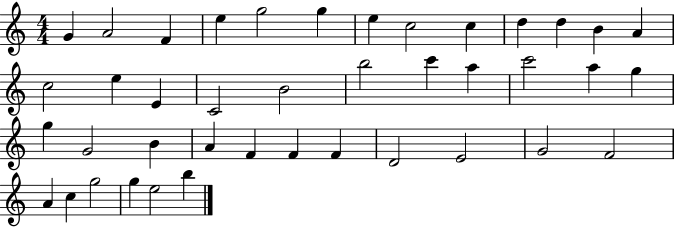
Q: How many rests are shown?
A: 0